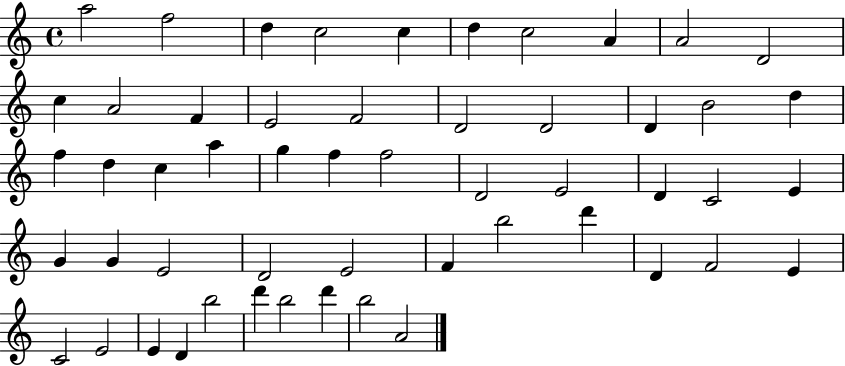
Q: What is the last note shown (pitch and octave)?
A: A4